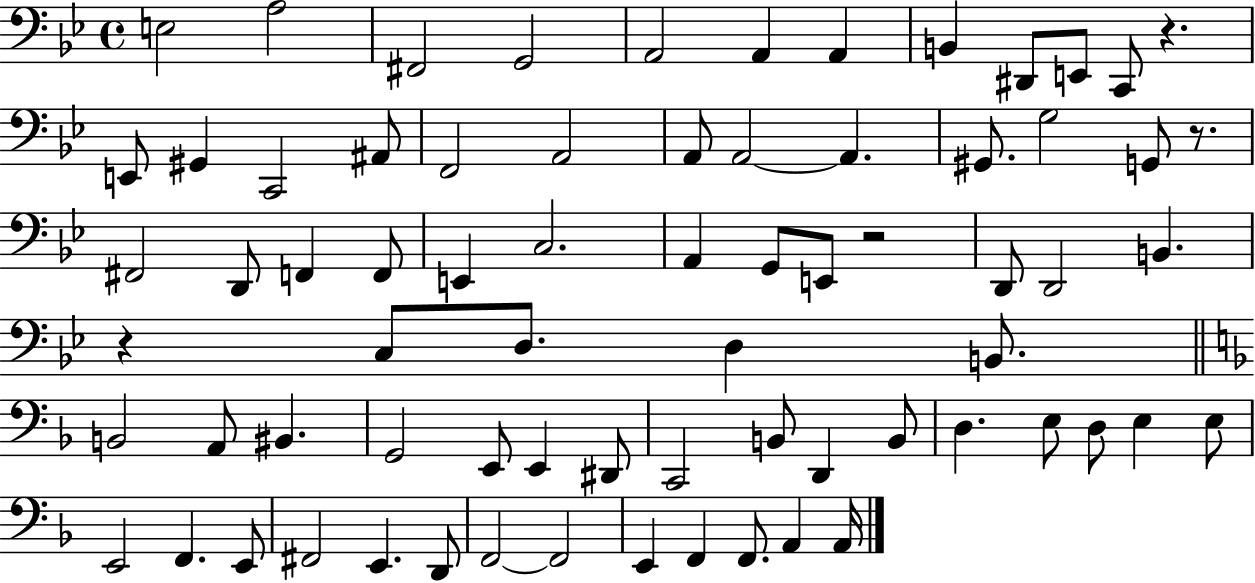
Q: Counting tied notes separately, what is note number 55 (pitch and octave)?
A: E3